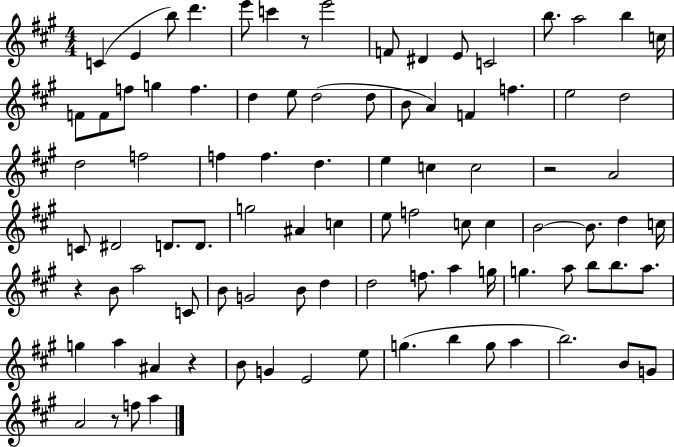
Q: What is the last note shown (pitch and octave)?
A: A5